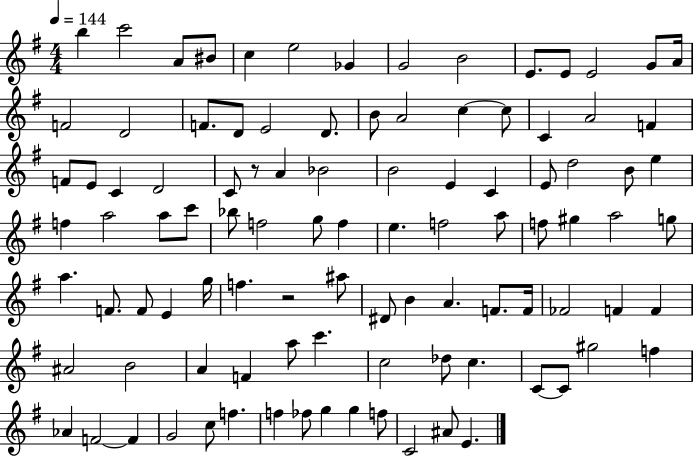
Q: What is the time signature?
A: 4/4